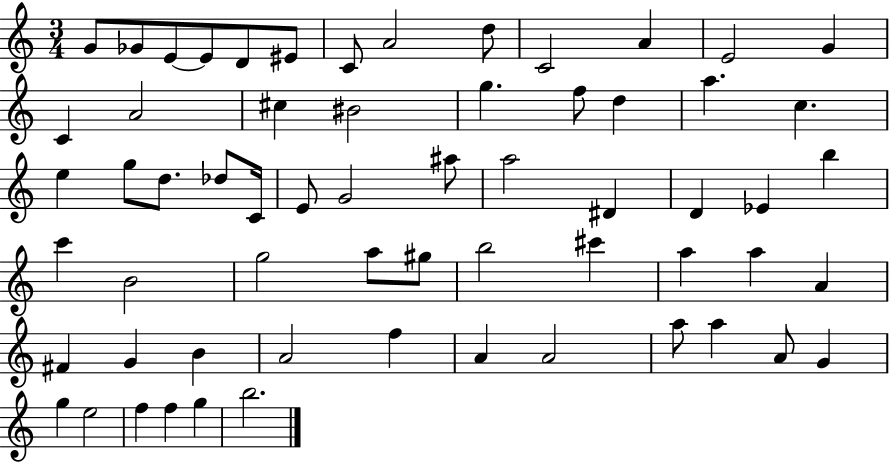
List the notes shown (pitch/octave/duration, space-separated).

G4/e Gb4/e E4/e E4/e D4/e E#4/e C4/e A4/h D5/e C4/h A4/q E4/h G4/q C4/q A4/h C#5/q B#4/h G5/q. F5/e D5/q A5/q. C5/q. E5/q G5/e D5/e. Db5/e C4/s E4/e G4/h A#5/e A5/h D#4/q D4/q Eb4/q B5/q C6/q B4/h G5/h A5/e G#5/e B5/h C#6/q A5/q A5/q A4/q F#4/q G4/q B4/q A4/h F5/q A4/q A4/h A5/e A5/q A4/e G4/q G5/q E5/h F5/q F5/q G5/q B5/h.